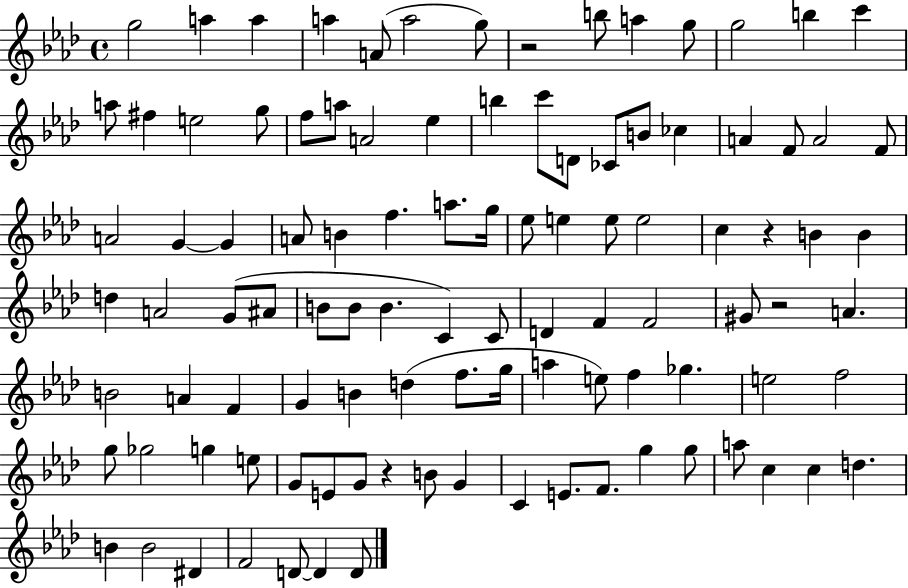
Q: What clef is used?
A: treble